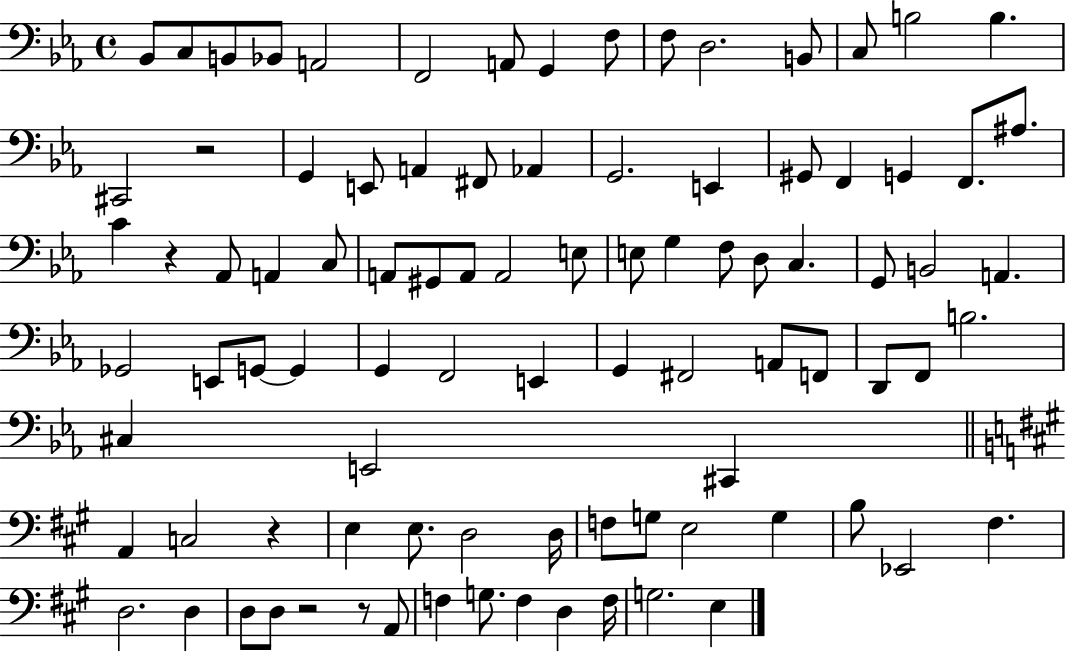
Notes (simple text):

Bb2/e C3/e B2/e Bb2/e A2/h F2/h A2/e G2/q F3/e F3/e D3/h. B2/e C3/e B3/h B3/q. C#2/h R/h G2/q E2/e A2/q F#2/e Ab2/q G2/h. E2/q G#2/e F2/q G2/q F2/e. A#3/e. C4/q R/q Ab2/e A2/q C3/e A2/e G#2/e A2/e A2/h E3/e E3/e G3/q F3/e D3/e C3/q. G2/e B2/h A2/q. Gb2/h E2/e G2/e G2/q G2/q F2/h E2/q G2/q F#2/h A2/e F2/e D2/e F2/e B3/h. C#3/q E2/h C#2/q A2/q C3/h R/q E3/q E3/e. D3/h D3/s F3/e G3/e E3/h G3/q B3/e Eb2/h F#3/q. D3/h. D3/q D3/e D3/e R/h R/e A2/e F3/q G3/e. F3/q D3/q F3/s G3/h. E3/q